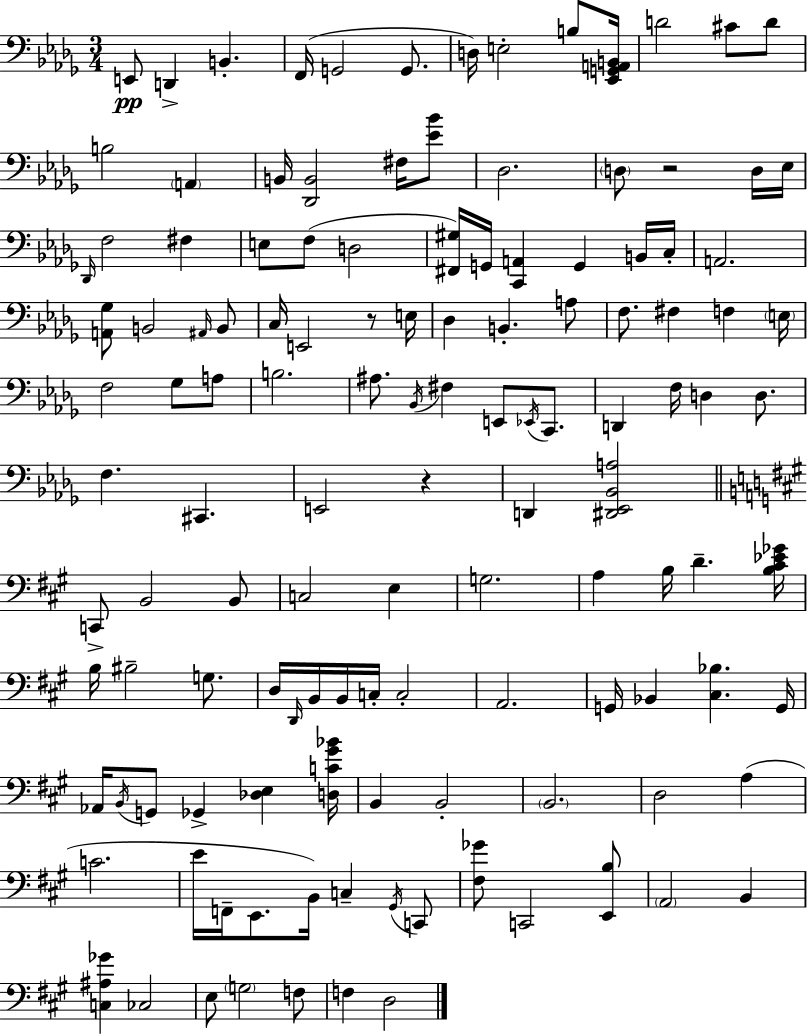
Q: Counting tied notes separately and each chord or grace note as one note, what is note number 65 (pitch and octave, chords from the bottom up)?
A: F3